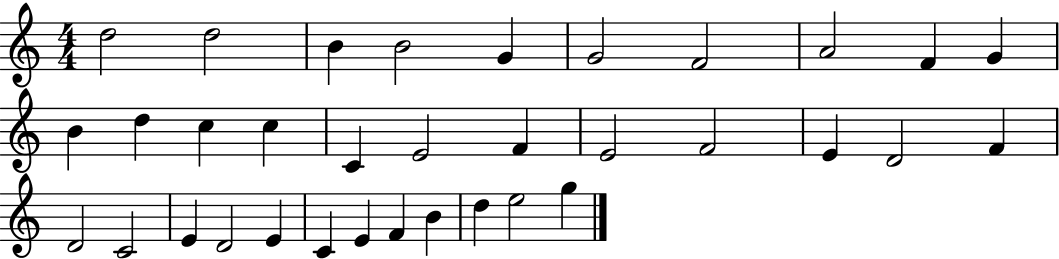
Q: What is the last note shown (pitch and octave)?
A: G5